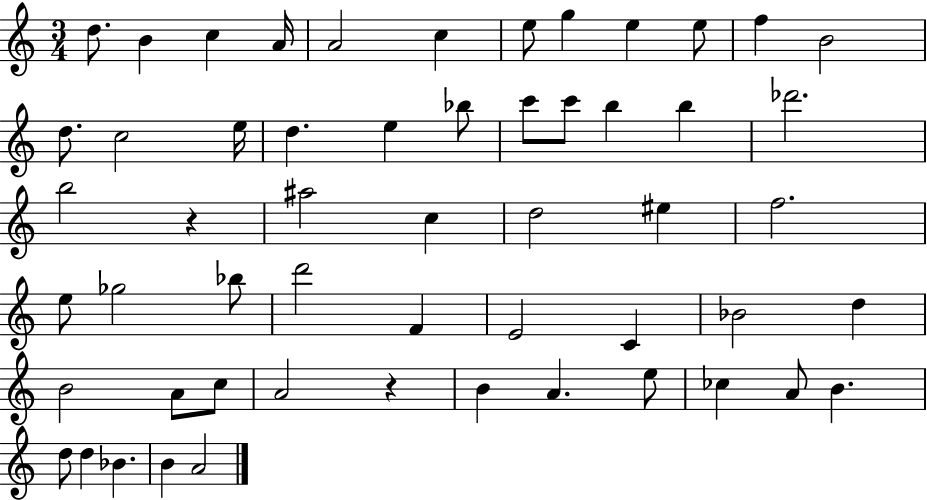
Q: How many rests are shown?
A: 2